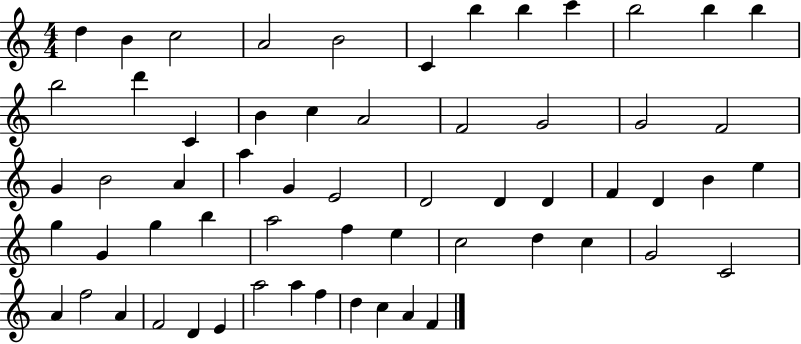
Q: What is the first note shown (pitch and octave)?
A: D5